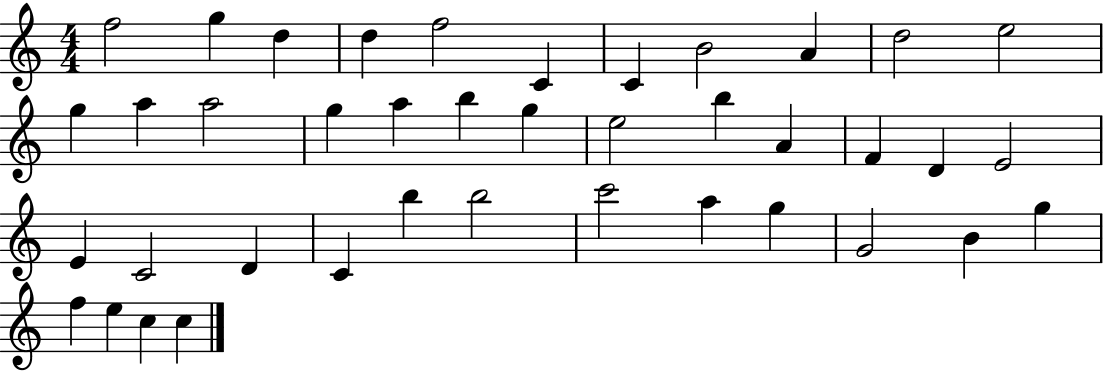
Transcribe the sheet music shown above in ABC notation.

X:1
T:
M:4/4
L:1/8
K:C
f4 g2 d2 | d2 f4 C2 | C2 B4 A2 | d4 e4 |
g2 a2 a4 | g2 a2 b2 g2 | e4 b2 A2 | F2 D2 E4 |
E2 C4 D2 | C2 b2 b4 | c'4 a2 g2 | G4 B2 g2 |
f2 e2 c2 c2 |]